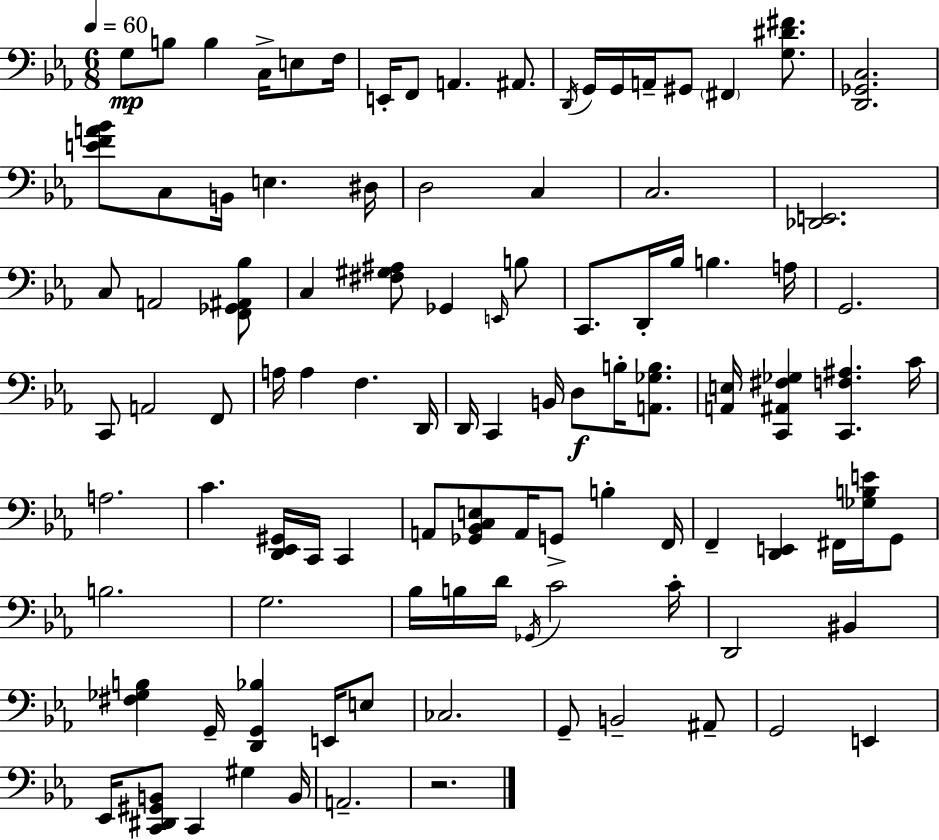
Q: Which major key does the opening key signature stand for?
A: Eb major